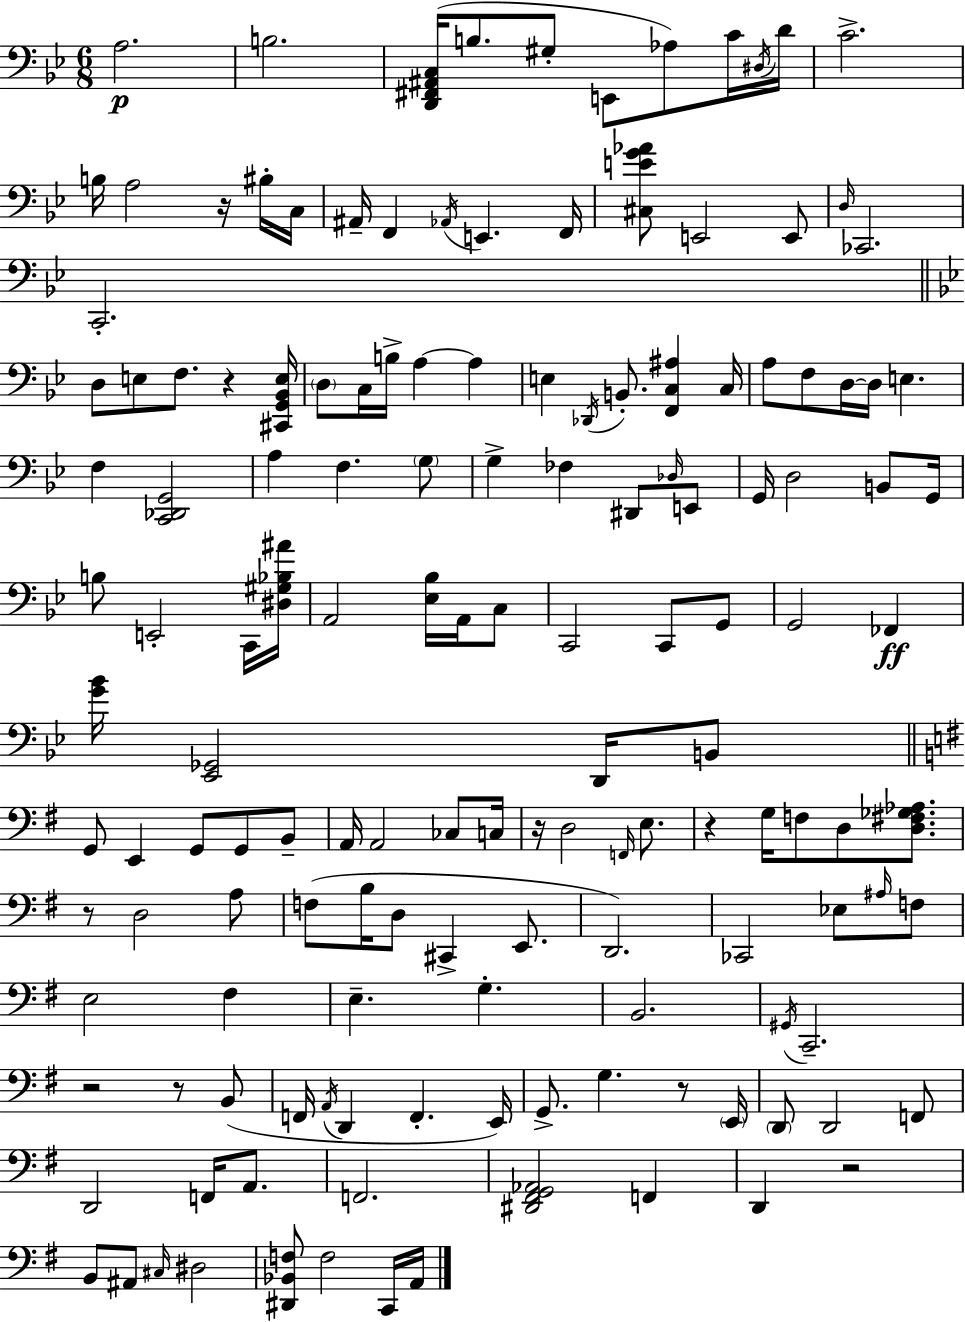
A3/h. B3/h. [D2,F#2,A#2,C3]/s B3/e. G#3/e E2/e Ab3/e C4/s {D#3/s} D4/s C4/h. B3/s A3/h R/s B#3/s C3/s A#2/s F2/q {Ab2/s} E2/q. F2/s [C#3,E4,G4,Ab4]/e E2/h E2/e {D3/s} Cb2/h. C2/h. D3/e E3/e F3/e. R/q [C#2,G2,Bb2,E3]/s D3/e C3/s B3/s A3/q A3/q E3/q {Db2/s} B2/e. [F2,C3,A#3]/q C3/s A3/e F3/e D3/s D3/s E3/q. F3/q [C2,Db2,G2]/h A3/q F3/q. G3/e G3/q Fb3/q D#2/e {Db3/s} E2/e G2/s D3/h B2/e G2/s B3/e E2/h C2/s [D#3,G#3,Bb3,A#4]/s A2/h [Eb3,Bb3]/s A2/s C3/e C2/h C2/e G2/e G2/h Fb2/q [G4,Bb4]/s [Eb2,Gb2]/h D2/s B2/e G2/e E2/q G2/e G2/e B2/e A2/s A2/h Cb3/e C3/s R/s D3/h {F2/s} E3/e. R/q G3/s F3/e D3/e [D3,F#3,Gb3,Ab3]/e. R/e D3/h A3/e F3/e B3/s D3/e C#2/q E2/e. D2/h. Cb2/h Eb3/e {A#3/s} F3/e E3/h F#3/q E3/q. G3/q. B2/h. {G#2/s} C2/h. R/h R/e B2/e F2/s {A2/s} D2/q F2/q. E2/s G2/e. G3/q. R/e E2/s D2/e D2/h F2/e D2/h F2/s A2/e. F2/h. [D#2,F#2,G2,Ab2]/h F2/q D2/q R/h B2/e A#2/e {C#3/s} D#3/h [D#2,Bb2,F3]/e F3/h C2/s A2/s